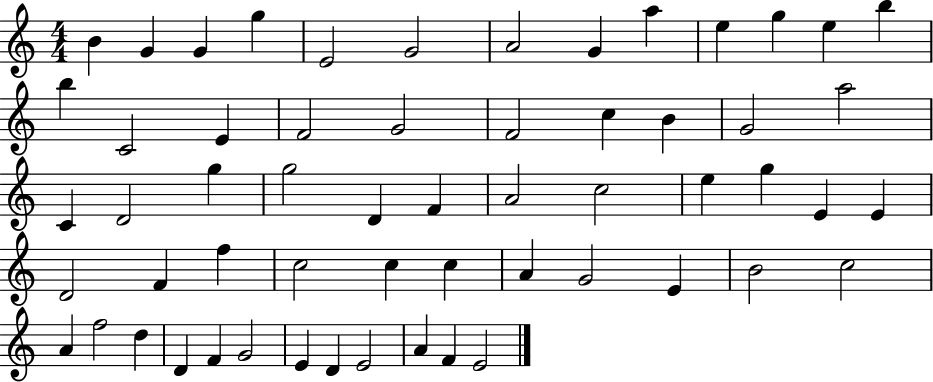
B4/q G4/q G4/q G5/q E4/h G4/h A4/h G4/q A5/q E5/q G5/q E5/q B5/q B5/q C4/h E4/q F4/h G4/h F4/h C5/q B4/q G4/h A5/h C4/q D4/h G5/q G5/h D4/q F4/q A4/h C5/h E5/q G5/q E4/q E4/q D4/h F4/q F5/q C5/h C5/q C5/q A4/q G4/h E4/q B4/h C5/h A4/q F5/h D5/q D4/q F4/q G4/h E4/q D4/q E4/h A4/q F4/q E4/h